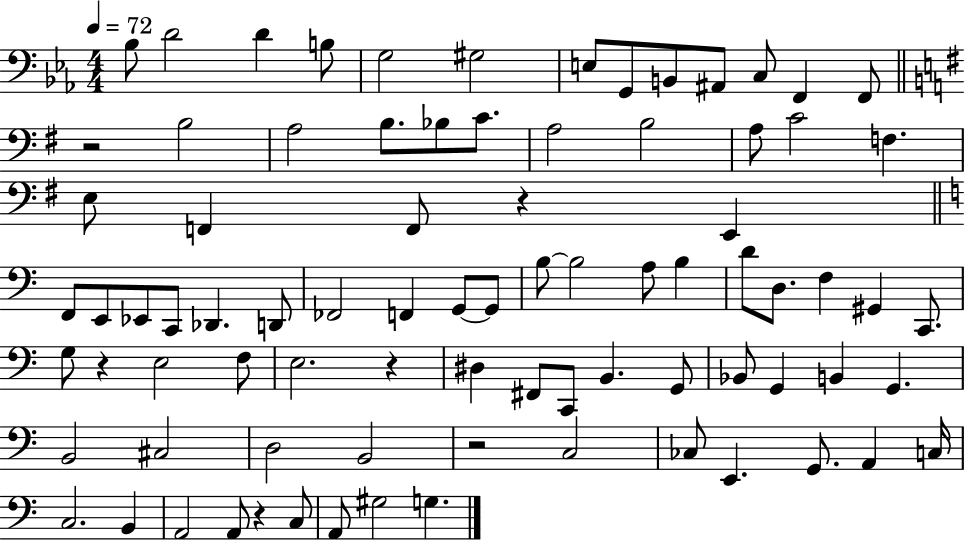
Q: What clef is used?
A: bass